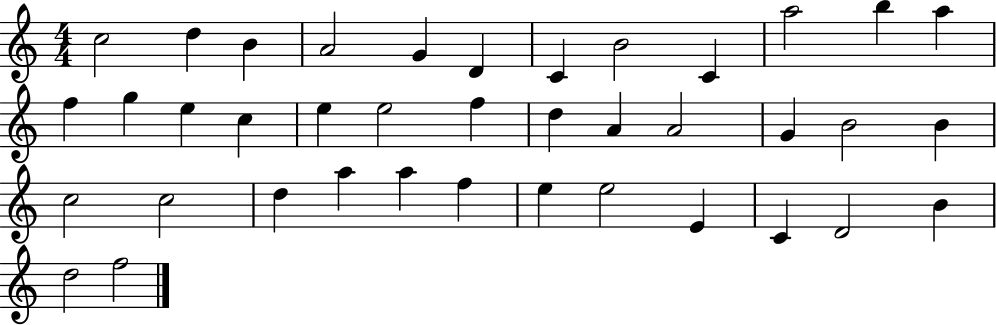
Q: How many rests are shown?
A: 0